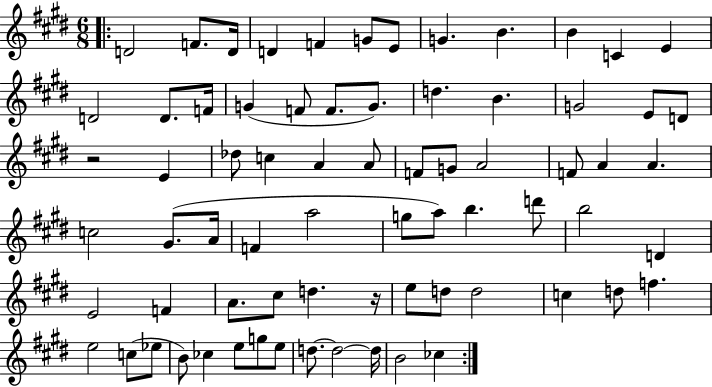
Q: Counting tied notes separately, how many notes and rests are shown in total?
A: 72